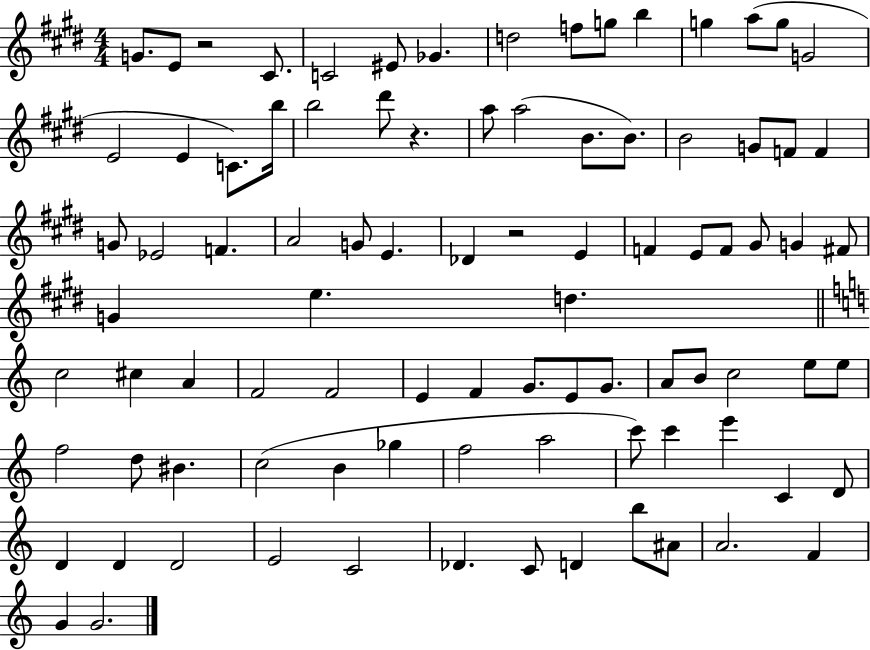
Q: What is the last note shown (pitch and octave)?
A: G4